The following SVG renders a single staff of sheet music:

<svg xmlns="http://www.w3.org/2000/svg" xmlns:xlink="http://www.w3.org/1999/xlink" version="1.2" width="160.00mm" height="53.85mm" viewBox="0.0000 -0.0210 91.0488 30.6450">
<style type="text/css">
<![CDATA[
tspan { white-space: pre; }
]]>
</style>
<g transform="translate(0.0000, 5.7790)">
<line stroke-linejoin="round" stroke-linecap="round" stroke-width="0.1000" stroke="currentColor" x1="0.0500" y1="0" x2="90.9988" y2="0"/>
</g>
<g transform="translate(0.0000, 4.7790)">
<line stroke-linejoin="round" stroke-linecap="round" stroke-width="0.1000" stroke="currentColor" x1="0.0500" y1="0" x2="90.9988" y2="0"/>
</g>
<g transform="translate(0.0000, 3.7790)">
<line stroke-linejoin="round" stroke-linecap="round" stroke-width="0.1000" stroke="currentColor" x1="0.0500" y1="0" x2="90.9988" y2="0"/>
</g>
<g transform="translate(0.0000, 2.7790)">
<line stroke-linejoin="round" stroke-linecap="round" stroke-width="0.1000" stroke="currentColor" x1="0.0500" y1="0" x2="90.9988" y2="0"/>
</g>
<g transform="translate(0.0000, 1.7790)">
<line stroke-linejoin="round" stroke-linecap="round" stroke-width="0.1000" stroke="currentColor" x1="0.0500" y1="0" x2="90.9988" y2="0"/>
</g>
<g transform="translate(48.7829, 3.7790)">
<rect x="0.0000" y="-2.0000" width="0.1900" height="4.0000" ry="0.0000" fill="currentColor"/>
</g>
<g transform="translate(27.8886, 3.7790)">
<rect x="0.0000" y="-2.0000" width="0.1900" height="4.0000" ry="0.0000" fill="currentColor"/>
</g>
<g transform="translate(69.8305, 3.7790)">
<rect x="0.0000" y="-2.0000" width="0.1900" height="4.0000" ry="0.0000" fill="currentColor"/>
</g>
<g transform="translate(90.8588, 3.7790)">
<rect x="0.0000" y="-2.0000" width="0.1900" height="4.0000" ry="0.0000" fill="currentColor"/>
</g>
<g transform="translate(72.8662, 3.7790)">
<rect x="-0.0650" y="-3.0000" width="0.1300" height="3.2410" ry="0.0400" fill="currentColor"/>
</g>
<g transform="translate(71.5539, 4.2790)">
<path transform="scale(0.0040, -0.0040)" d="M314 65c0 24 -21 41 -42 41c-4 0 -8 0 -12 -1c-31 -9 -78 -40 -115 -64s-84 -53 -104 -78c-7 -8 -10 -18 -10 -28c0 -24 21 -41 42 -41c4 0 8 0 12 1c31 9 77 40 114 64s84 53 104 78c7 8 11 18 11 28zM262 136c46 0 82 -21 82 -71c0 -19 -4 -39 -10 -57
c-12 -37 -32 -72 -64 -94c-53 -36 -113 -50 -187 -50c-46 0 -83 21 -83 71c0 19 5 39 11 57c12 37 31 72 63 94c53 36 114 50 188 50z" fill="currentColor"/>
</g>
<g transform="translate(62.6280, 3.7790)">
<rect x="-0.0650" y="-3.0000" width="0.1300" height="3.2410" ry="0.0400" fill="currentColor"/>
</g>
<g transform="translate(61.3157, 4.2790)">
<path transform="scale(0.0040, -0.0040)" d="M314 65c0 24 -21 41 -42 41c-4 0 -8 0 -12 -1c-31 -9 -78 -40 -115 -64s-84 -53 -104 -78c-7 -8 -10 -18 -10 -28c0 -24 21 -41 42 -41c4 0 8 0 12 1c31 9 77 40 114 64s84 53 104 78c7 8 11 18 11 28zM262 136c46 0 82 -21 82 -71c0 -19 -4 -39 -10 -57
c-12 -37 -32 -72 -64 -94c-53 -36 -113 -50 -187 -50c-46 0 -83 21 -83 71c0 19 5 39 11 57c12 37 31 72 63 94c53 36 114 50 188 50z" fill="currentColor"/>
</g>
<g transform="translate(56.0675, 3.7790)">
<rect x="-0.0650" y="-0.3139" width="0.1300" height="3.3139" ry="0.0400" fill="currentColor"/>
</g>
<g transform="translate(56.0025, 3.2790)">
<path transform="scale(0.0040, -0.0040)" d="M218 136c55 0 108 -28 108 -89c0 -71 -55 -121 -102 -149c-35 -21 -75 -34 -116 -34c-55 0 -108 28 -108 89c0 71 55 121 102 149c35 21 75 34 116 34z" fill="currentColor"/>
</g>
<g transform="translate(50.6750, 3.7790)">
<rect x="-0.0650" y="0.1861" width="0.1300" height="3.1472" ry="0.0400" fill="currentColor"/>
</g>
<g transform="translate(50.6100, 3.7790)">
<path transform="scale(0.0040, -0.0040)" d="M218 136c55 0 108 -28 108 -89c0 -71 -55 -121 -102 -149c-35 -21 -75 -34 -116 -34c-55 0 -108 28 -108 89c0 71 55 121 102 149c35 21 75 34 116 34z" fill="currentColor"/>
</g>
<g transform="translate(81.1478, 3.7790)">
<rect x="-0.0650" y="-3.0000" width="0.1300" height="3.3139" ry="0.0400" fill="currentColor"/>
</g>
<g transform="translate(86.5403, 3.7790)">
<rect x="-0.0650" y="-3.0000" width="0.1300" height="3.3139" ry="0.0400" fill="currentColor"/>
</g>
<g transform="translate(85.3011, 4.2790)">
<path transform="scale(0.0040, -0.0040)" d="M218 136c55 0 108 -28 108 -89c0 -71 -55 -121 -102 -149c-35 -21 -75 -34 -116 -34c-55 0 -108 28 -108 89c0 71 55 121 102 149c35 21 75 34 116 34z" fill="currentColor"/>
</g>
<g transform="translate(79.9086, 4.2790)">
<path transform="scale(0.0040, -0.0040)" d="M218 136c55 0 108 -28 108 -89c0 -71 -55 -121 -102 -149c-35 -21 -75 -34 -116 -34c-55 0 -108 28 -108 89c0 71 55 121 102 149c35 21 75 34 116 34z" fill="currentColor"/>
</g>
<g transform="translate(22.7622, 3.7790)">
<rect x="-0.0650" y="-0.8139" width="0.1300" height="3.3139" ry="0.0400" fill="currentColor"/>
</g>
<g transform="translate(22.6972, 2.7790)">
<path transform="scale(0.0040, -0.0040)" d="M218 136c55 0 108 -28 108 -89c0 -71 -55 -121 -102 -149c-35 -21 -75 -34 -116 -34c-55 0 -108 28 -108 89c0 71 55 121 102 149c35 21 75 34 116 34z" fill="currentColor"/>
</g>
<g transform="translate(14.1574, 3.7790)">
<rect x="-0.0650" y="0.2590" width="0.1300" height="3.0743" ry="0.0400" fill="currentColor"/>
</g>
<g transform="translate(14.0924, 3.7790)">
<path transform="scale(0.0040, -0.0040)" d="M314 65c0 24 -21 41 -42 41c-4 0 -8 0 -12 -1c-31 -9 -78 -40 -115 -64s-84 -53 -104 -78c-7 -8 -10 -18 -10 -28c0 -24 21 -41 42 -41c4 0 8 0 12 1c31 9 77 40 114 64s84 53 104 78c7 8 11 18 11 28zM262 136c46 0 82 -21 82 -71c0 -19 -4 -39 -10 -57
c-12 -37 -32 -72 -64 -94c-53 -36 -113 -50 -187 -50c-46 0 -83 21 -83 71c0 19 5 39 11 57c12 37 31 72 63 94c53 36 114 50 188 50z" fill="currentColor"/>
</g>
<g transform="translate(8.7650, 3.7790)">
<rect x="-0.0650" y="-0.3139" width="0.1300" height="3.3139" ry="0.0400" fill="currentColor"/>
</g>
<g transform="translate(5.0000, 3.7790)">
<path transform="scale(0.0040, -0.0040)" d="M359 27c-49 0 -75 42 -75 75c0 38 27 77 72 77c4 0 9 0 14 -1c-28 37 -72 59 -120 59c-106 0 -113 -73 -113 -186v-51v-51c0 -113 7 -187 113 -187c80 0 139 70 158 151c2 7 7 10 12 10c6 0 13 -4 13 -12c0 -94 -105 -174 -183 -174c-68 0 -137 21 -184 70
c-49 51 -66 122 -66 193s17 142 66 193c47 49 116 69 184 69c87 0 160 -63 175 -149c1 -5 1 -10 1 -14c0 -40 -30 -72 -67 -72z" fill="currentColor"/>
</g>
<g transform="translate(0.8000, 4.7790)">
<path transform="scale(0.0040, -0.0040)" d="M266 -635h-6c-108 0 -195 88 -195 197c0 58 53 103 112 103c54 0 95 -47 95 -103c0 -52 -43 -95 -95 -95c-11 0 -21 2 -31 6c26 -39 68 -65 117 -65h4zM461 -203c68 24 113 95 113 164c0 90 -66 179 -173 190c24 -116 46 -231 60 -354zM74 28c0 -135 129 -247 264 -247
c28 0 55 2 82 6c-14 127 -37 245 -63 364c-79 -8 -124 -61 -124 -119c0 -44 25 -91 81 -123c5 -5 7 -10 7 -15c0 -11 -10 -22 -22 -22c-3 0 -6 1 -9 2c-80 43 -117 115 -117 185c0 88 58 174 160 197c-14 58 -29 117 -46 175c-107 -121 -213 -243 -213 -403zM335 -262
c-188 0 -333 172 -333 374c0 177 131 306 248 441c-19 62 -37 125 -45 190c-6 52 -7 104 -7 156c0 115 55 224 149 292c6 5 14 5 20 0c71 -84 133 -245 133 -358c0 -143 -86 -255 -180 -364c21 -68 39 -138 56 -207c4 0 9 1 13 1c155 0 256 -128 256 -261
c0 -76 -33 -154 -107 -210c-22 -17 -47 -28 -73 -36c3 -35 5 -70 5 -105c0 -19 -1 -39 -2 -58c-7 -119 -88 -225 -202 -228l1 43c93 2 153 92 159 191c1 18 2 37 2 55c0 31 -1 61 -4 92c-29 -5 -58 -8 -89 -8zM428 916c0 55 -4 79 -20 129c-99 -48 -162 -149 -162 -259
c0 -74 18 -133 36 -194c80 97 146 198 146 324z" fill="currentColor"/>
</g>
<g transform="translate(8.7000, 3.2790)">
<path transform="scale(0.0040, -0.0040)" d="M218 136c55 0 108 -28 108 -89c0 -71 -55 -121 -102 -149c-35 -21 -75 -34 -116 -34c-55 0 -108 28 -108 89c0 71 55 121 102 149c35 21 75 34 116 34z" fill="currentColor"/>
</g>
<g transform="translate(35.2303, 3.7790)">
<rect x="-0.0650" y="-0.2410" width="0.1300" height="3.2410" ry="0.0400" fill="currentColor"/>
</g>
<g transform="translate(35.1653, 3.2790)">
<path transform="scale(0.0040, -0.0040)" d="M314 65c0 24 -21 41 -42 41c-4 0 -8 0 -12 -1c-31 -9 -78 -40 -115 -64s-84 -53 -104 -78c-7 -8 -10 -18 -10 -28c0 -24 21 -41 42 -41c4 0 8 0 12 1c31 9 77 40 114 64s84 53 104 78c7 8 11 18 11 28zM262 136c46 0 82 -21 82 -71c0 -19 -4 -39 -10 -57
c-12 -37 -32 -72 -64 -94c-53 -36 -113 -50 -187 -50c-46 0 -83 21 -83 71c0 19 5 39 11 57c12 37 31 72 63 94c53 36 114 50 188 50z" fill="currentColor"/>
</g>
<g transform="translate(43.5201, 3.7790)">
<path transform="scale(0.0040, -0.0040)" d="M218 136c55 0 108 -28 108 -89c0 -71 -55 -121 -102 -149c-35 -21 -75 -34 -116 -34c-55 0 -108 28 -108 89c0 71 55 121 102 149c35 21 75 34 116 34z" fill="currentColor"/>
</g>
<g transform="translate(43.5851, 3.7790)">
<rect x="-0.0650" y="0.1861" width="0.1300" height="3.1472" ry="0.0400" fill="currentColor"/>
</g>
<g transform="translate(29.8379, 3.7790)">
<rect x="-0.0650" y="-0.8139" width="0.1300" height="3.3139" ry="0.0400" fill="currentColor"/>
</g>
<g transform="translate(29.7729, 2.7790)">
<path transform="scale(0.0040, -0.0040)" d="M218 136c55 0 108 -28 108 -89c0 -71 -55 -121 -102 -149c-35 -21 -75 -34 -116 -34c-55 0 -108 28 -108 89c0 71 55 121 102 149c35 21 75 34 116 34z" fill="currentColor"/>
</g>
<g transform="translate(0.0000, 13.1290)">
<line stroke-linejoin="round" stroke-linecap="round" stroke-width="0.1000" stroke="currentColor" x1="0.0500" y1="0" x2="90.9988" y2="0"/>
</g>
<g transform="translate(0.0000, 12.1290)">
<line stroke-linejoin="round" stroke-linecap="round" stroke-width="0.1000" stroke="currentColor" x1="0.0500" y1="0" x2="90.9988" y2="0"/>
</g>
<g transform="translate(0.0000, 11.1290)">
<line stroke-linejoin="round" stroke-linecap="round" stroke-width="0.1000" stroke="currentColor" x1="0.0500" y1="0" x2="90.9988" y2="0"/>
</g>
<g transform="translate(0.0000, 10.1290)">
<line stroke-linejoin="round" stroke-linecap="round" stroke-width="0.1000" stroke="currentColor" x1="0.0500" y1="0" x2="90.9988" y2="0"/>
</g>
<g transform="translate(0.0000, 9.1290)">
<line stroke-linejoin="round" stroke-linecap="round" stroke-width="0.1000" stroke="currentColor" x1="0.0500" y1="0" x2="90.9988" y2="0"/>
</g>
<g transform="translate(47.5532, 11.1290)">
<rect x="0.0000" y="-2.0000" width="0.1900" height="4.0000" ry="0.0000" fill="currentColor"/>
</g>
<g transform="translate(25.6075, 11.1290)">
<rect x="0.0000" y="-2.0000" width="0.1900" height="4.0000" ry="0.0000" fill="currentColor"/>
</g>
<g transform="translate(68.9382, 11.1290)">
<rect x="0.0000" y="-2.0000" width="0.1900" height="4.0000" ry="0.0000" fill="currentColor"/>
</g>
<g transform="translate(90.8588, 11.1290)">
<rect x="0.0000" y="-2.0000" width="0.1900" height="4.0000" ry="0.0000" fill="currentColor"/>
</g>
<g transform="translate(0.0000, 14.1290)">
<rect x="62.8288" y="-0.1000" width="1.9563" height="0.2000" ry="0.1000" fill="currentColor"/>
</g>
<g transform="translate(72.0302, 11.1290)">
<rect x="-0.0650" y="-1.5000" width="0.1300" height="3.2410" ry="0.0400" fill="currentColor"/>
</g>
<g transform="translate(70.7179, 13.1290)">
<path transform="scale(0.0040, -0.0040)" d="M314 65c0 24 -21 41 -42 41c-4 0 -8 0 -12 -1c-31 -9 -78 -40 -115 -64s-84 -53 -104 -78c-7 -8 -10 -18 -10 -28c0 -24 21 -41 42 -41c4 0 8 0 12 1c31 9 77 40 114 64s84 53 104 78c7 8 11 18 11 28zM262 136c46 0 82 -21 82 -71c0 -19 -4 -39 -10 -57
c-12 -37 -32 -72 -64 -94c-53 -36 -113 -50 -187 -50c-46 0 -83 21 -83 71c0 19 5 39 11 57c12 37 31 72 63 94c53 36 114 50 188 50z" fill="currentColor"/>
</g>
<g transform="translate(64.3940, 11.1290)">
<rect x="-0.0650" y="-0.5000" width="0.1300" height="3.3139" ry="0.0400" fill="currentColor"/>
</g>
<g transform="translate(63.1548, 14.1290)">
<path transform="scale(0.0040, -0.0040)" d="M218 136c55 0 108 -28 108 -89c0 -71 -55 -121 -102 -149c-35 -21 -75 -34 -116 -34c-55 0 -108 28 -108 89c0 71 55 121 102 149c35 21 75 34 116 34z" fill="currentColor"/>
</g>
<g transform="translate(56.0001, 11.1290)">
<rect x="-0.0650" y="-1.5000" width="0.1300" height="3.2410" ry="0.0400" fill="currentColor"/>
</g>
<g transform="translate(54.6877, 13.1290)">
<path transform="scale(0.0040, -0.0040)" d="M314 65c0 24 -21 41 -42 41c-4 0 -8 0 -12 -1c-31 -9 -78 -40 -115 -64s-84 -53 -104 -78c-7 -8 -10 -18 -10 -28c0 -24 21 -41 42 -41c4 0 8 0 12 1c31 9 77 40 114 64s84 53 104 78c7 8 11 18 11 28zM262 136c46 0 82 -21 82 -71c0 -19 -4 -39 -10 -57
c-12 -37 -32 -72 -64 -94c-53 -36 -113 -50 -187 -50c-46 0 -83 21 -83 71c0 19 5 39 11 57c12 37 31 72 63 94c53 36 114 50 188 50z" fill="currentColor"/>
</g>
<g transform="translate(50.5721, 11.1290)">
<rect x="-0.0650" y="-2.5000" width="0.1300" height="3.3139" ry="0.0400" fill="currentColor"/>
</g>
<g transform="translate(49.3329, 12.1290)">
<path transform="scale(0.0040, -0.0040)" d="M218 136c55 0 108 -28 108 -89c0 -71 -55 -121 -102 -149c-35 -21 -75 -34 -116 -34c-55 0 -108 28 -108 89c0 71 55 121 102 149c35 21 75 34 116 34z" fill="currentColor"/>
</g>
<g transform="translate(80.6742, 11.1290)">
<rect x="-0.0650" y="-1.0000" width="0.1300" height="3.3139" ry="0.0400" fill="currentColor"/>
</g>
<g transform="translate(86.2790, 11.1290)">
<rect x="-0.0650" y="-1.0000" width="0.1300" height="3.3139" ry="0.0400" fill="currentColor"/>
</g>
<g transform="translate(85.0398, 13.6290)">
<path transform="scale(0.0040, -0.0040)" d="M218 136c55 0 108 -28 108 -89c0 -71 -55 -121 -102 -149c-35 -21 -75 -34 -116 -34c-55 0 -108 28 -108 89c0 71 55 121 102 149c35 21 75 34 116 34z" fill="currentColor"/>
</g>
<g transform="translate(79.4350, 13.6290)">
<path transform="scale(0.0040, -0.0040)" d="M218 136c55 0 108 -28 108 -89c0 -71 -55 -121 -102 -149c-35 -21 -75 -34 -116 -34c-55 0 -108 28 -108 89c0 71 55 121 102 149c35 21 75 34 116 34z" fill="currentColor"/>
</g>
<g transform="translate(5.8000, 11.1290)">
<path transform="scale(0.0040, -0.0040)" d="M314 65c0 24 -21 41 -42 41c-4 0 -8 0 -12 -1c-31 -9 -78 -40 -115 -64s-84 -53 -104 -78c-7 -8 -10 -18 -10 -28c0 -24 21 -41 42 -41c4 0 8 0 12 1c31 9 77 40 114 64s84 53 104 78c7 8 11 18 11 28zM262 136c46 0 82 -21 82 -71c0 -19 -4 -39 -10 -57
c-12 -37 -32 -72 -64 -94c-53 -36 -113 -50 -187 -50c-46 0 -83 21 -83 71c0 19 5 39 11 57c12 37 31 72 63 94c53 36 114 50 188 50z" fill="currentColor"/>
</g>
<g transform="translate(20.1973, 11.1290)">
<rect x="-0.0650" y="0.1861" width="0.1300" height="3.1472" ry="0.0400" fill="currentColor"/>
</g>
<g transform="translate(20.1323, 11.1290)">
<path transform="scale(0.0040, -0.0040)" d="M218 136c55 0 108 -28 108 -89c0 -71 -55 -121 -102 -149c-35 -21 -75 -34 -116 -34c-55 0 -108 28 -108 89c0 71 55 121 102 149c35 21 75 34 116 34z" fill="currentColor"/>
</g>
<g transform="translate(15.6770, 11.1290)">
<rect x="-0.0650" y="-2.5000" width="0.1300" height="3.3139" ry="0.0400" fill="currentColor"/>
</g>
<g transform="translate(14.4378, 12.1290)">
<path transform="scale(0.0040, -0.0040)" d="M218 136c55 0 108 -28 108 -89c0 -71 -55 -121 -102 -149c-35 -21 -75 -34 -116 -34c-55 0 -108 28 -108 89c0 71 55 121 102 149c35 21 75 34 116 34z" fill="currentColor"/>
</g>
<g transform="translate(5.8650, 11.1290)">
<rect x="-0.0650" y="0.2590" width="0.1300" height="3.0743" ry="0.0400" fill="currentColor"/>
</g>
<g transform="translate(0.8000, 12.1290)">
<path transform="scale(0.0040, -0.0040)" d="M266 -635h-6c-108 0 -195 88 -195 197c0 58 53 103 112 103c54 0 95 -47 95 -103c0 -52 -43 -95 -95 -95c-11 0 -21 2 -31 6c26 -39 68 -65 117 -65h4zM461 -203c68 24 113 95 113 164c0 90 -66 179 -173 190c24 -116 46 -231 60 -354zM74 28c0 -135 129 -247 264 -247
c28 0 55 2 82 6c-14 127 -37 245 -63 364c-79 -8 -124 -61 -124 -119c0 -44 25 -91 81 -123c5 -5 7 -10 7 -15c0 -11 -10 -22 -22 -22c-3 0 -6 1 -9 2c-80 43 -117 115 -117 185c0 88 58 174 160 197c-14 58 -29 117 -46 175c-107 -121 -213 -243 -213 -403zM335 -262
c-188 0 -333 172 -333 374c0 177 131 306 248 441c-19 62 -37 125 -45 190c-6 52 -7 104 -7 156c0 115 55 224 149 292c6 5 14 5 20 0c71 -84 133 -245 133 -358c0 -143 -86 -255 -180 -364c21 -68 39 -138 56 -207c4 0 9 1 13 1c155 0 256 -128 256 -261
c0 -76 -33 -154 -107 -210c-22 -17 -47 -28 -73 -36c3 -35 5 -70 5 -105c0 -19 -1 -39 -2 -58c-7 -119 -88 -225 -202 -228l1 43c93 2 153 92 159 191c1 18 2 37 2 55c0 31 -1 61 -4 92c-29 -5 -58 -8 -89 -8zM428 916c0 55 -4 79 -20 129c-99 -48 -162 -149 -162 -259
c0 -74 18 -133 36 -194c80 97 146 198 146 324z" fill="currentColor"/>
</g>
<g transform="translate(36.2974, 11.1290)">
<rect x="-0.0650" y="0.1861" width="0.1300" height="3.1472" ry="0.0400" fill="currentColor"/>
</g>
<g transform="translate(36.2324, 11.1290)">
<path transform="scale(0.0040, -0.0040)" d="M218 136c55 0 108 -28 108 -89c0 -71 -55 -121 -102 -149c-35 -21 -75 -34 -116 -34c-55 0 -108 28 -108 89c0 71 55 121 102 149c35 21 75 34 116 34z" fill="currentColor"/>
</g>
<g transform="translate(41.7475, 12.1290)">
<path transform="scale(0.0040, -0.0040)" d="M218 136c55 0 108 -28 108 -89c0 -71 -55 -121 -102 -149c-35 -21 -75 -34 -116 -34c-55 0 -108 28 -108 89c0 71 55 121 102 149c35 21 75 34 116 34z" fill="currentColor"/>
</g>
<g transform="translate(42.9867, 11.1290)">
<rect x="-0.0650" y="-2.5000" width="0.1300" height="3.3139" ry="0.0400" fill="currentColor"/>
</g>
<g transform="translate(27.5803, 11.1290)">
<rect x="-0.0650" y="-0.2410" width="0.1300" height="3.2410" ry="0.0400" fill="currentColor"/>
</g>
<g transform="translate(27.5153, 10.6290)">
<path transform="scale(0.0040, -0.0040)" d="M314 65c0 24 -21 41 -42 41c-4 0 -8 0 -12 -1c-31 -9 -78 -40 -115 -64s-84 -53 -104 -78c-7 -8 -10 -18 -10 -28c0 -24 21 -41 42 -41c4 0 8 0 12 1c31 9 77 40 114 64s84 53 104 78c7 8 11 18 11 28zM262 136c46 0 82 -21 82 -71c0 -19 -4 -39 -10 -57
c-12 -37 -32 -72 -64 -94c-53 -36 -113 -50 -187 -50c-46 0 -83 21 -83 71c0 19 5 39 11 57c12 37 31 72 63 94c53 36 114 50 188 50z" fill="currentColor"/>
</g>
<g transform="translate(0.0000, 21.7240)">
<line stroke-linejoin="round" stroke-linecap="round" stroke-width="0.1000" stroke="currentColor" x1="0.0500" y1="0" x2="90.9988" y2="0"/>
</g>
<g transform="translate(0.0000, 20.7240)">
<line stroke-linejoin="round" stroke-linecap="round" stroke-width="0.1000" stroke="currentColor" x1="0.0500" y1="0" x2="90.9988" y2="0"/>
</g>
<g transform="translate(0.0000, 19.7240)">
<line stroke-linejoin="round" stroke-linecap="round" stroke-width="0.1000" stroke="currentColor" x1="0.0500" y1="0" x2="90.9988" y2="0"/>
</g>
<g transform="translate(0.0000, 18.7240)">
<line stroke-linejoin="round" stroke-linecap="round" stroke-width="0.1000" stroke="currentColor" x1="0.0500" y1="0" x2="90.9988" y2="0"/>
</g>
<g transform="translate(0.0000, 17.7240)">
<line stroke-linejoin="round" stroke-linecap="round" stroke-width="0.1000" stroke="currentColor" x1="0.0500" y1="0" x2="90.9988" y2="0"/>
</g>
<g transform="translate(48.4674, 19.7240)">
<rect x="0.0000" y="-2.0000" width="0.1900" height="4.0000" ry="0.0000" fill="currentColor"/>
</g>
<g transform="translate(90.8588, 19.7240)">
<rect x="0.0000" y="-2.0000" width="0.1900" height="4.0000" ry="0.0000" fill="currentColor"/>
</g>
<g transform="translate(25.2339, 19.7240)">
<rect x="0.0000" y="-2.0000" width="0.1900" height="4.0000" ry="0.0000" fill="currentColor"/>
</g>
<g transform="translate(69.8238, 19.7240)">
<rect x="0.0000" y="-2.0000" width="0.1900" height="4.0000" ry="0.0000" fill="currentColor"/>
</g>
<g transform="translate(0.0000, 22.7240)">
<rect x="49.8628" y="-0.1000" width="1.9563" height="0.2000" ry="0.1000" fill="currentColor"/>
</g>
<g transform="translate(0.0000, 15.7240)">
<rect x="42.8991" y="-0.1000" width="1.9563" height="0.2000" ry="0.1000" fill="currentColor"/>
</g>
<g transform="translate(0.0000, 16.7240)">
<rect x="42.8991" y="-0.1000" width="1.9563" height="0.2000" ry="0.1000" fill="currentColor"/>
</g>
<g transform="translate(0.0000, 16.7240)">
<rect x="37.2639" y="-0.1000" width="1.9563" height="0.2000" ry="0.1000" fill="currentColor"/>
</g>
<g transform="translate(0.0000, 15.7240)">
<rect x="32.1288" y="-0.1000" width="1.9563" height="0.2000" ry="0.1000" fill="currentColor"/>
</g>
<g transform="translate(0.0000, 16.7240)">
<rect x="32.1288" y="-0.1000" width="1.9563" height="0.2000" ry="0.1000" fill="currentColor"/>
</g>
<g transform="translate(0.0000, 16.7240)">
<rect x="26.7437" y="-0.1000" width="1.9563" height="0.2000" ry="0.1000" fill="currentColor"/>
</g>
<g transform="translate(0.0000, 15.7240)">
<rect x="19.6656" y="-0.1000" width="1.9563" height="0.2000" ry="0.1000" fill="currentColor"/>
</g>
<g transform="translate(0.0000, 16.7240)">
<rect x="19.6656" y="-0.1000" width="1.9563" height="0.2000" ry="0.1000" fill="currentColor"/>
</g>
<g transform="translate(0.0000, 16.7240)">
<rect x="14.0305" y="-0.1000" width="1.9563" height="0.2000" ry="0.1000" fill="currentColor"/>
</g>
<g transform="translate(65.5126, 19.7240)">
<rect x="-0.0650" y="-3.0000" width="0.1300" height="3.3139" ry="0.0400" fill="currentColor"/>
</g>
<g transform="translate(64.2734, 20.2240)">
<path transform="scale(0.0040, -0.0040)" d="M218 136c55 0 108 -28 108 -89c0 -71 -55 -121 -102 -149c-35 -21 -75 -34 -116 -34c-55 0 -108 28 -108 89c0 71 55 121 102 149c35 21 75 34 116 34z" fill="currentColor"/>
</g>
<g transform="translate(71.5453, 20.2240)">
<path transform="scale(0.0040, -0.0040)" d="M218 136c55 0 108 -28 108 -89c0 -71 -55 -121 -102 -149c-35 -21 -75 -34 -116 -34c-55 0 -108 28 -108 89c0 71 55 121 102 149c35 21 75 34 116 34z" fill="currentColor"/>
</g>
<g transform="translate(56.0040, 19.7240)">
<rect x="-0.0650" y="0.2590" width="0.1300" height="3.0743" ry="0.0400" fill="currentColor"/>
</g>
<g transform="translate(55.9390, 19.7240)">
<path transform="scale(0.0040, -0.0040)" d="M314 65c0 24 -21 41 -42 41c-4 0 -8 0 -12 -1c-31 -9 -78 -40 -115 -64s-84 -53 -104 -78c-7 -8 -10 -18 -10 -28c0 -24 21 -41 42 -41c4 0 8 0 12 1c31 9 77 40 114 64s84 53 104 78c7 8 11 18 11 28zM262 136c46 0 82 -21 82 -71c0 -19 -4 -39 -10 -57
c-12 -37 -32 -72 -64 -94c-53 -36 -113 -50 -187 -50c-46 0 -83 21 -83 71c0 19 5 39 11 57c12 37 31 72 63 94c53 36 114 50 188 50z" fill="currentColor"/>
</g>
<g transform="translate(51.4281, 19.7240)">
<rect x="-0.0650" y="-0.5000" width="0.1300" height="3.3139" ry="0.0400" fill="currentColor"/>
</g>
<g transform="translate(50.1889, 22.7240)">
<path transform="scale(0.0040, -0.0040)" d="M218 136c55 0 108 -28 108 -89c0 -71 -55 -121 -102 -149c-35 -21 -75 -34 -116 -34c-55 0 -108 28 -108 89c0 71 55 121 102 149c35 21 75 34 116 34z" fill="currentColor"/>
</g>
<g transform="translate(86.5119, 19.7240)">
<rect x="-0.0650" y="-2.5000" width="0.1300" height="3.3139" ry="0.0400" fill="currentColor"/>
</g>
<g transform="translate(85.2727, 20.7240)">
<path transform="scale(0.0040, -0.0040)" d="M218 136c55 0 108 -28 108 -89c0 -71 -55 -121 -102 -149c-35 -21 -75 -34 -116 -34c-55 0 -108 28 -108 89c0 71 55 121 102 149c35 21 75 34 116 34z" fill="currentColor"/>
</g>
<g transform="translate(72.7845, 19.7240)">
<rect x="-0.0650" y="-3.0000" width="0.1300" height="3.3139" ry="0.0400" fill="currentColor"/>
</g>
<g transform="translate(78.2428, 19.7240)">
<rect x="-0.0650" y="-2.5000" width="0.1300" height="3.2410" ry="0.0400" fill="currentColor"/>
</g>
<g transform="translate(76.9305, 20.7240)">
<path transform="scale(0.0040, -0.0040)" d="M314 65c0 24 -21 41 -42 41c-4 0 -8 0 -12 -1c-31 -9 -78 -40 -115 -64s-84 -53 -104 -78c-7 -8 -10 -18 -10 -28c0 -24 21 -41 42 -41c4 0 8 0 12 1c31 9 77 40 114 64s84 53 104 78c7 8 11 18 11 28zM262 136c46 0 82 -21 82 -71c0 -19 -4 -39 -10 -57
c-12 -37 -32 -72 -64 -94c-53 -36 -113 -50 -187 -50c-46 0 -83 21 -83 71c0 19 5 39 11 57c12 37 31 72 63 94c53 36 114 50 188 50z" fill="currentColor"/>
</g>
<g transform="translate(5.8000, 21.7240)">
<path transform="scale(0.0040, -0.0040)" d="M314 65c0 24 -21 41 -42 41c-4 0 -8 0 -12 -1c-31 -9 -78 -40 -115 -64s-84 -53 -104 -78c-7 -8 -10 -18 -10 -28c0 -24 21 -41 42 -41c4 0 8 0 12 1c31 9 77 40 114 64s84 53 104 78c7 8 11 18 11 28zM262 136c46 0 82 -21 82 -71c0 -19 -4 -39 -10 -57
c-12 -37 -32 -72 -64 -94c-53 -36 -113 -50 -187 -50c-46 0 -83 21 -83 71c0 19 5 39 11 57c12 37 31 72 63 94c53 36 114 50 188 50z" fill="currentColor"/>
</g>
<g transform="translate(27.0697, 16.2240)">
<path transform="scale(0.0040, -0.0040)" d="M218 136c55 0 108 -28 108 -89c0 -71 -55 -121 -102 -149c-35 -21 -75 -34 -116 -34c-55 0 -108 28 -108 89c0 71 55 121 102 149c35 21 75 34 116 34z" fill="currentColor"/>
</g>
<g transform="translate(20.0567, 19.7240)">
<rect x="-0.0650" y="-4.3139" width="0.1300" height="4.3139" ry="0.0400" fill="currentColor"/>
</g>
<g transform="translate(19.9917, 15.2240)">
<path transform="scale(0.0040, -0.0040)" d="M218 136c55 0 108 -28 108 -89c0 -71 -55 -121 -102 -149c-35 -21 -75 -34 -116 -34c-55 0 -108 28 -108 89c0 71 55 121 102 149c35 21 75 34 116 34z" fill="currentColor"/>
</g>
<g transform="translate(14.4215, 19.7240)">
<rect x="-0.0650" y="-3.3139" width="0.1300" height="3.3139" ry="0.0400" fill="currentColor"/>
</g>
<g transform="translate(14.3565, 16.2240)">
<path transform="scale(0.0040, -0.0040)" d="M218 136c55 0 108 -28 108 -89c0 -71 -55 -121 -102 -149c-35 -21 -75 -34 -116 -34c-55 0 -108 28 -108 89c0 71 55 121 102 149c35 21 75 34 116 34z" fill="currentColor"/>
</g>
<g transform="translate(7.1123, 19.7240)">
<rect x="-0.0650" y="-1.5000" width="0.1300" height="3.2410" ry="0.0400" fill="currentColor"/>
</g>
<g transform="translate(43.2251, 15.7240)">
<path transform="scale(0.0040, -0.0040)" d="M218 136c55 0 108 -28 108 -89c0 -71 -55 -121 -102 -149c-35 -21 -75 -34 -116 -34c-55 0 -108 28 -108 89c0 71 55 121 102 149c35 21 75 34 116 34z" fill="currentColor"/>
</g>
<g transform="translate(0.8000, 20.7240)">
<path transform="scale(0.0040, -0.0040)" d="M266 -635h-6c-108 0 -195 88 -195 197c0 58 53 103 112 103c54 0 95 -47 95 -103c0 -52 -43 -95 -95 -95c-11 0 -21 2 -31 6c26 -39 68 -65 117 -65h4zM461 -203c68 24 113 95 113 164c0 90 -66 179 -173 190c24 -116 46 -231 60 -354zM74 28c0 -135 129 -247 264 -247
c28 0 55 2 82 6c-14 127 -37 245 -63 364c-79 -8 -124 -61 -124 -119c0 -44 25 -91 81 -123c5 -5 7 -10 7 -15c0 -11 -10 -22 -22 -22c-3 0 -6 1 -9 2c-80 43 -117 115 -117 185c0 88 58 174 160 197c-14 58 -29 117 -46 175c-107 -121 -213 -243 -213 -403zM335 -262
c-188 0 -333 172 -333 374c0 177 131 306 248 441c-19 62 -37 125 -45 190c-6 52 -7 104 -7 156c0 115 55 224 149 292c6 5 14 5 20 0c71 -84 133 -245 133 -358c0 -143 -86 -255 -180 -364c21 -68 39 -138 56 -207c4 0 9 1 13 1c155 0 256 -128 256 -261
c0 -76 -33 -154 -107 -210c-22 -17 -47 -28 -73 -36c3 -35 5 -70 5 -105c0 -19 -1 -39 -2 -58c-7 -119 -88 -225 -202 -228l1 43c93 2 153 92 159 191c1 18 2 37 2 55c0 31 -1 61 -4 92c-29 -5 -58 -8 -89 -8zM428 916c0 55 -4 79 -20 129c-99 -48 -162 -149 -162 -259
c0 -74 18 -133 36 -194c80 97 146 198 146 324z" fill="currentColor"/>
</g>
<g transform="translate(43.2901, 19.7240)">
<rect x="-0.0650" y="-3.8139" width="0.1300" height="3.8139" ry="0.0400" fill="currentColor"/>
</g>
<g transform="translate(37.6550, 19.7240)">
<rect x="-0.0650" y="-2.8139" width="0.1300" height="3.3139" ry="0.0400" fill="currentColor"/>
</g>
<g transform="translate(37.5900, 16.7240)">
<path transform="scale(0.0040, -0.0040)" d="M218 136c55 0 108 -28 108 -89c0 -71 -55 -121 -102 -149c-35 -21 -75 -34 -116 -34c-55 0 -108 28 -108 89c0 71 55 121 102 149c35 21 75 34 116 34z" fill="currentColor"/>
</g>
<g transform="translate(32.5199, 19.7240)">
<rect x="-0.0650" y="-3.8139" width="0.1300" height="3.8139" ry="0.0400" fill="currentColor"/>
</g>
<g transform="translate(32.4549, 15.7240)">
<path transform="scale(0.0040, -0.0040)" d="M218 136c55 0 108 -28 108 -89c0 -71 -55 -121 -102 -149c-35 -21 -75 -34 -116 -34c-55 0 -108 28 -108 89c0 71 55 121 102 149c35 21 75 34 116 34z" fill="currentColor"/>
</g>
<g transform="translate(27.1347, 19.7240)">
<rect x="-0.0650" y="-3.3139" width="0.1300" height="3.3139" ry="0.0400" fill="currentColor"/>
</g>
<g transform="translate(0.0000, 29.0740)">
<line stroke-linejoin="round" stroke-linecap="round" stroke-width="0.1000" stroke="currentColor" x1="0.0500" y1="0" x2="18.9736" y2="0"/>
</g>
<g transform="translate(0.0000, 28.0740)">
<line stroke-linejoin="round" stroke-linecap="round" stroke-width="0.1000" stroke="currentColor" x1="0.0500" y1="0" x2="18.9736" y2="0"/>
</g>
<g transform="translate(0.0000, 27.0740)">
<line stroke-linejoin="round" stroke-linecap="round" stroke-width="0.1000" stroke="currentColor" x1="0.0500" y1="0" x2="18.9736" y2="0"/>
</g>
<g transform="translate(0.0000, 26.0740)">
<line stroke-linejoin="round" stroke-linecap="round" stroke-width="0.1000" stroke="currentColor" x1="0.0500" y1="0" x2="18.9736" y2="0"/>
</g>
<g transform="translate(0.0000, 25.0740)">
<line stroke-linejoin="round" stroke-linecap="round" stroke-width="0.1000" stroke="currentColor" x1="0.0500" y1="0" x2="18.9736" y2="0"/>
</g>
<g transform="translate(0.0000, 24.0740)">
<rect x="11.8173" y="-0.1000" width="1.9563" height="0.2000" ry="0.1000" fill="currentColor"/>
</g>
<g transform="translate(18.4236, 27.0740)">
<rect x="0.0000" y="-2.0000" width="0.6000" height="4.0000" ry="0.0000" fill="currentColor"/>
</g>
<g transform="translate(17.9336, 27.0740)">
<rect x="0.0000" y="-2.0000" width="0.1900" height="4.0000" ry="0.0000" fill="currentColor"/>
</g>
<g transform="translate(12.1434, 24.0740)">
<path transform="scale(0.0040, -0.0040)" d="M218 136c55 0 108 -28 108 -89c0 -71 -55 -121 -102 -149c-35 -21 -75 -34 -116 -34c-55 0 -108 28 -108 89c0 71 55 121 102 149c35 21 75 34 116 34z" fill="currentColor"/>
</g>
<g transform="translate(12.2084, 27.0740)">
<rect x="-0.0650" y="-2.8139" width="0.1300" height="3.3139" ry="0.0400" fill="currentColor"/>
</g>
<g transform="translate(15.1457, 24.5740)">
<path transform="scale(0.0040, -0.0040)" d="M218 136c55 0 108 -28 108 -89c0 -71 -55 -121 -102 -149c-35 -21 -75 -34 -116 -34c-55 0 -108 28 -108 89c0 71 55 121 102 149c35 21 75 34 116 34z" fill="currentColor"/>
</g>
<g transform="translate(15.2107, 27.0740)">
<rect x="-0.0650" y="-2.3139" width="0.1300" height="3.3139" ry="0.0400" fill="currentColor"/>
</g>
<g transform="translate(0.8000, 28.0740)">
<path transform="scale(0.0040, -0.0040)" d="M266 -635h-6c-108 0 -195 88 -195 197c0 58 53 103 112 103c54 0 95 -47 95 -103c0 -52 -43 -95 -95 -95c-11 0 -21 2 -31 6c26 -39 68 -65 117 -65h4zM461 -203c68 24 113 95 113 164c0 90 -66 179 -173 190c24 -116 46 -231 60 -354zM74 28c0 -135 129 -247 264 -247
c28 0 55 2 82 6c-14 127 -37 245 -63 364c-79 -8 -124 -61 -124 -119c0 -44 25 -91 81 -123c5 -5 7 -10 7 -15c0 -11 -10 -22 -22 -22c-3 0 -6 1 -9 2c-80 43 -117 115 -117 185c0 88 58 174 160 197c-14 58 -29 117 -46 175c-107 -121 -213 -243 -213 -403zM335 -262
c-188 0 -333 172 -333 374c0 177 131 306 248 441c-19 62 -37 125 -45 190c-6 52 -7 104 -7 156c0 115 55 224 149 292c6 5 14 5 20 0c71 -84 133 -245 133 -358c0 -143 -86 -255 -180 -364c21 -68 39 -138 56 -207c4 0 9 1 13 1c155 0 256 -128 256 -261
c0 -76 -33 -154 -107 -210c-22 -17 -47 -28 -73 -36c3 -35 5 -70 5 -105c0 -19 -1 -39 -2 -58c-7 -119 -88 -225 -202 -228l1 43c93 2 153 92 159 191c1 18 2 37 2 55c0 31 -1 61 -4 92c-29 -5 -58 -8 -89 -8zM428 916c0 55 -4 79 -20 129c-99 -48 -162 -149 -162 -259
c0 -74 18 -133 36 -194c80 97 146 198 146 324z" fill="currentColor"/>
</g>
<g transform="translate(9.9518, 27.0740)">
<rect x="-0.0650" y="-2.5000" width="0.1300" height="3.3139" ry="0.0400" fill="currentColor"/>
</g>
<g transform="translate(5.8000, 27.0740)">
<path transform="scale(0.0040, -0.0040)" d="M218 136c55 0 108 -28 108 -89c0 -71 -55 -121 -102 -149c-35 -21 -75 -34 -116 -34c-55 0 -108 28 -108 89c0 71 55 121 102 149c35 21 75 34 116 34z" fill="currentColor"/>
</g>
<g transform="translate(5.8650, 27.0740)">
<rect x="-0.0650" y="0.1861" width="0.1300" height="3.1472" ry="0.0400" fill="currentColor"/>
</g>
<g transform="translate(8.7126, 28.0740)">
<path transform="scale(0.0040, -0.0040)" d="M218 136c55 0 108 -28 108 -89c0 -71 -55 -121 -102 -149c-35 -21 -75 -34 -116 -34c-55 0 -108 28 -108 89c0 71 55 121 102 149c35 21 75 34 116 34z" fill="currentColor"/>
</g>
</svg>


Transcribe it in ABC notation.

X:1
T:
M:C
L:1/8
K:C
c2 B4 d2 | d2 c4 B2 | B2 c2 A4 | A4 A2 A2 |
B4 G2 B2 | c4 B2 G2 | G2 E4 C2 | E4 D2 D2 |
E4 b2 d'2 | b2 c'2 a2 c'2 | C2 B4 A2 | A2 G4 G2 |
B2 G2 a2 g2 |]